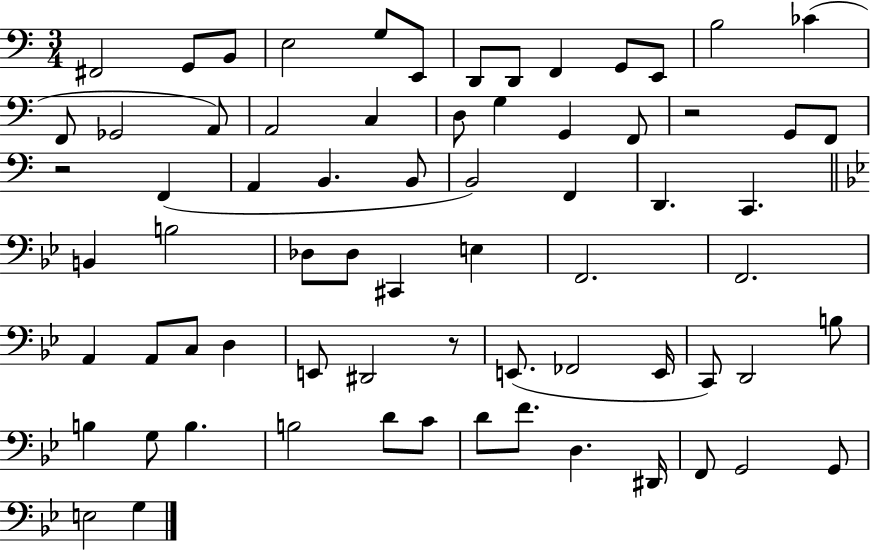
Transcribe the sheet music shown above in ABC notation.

X:1
T:
M:3/4
L:1/8
K:C clef=bass
^F,,4 G,, B,, | E,4 G, E,, | D,, D,, F,,2 G,, E,, | B,4 (_C2 |
F,, _G,,4 A,,) | A,,4 C,2 | D, G,2 G,,2 F,, | z4 G,, F,, |
z4 (F,,2 | A,,2 B,,3 B,, | B,,4) F,,2 | D,,3 C,,3 ||
K:Gm clef=bass
=B,,2 =B,4 | _D, _D, ^C,,2 =E,2 | F,,6 | F,,6 |
A,,2 A,, C, D,2 | =E,, ^D,,4 z | (=E,,3/2 _F,,4 =E,,/2 | C,,) D,,4 =B, |
=B,2 G, =B,3 | =B,4 D C | D F3/2 D,3 ^D,,/2 | F,, G,,4 G,, |
=E,4 G,2 |]